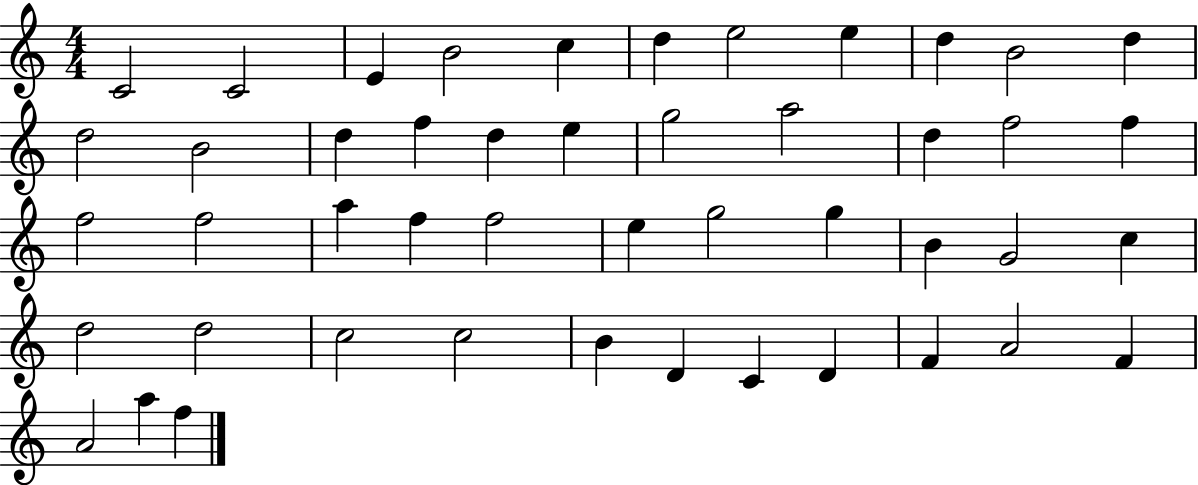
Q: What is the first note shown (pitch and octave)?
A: C4